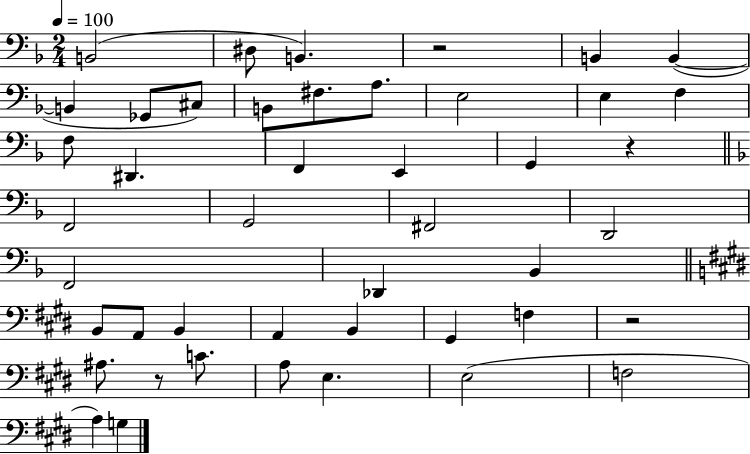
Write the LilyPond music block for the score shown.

{
  \clef bass
  \numericTimeSignature
  \time 2/4
  \key f \major
  \tempo 4 = 100
  b,2( | dis8 b,4.) | r2 | b,4 b,4~( | \break b,4 ges,8 cis8) | b,8 fis8. a8. | e2 | e4 f4 | \break f8 dis,4. | f,4 e,4 | g,4 r4 | \bar "||" \break \key f \major f,2 | g,2 | fis,2 | d,2 | \break f,2 | des,4 bes,4 | \bar "||" \break \key e \major b,8 a,8 b,4 | a,4 b,4 | gis,4 f4 | r2 | \break ais8. r8 c'8. | a8 e4. | e2( | f2 | \break a4) g4 | \bar "|."
}